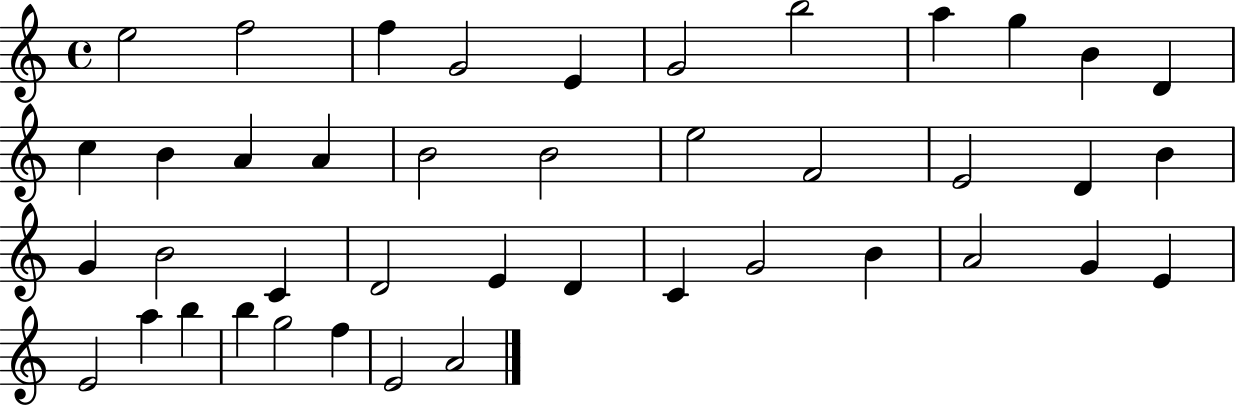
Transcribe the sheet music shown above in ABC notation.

X:1
T:
M:C
L:1/8
K:C
e4 f4 | f2 G4 E2 | G4 b4 | a2 g2 B2 D2 |
c2 B2 A2 A2 | B4 B4 | e4 F4 | E4 D2 B2 |
G2 B4 C2 | D4 E2 D2 | C2 G4 B2 | A4 G2 E2 |
E4 a2 b2 | b2 g4 f2 | E4 A4 |]